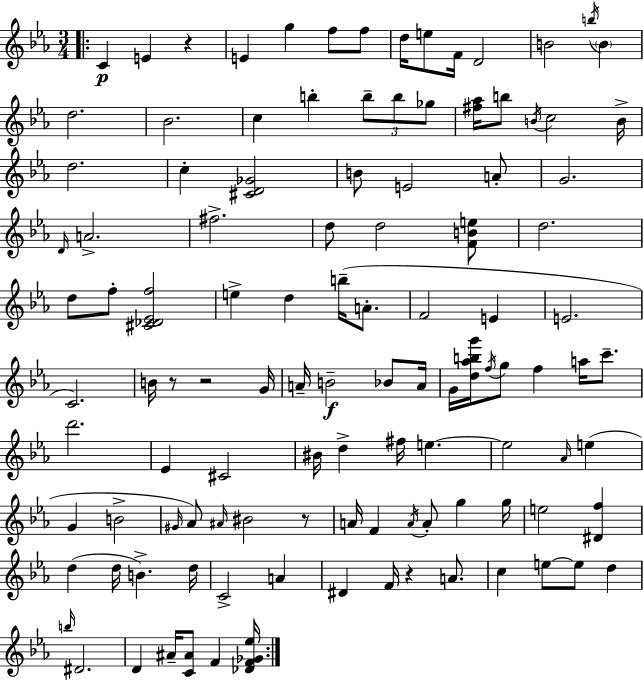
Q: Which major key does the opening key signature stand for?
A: Eb major